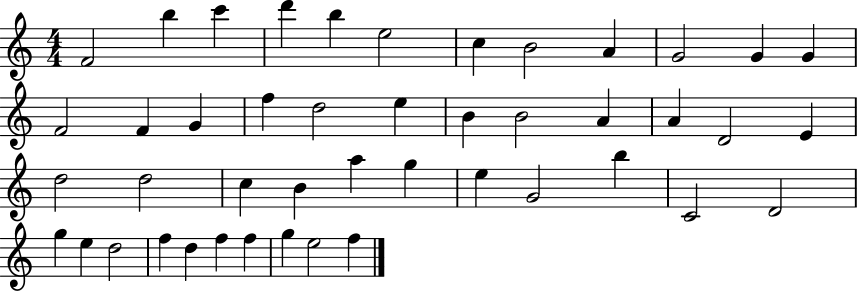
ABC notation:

X:1
T:
M:4/4
L:1/8
K:C
F4 b2 c'2 | d'2 b2 e4 | c2 B4 A2 | G4 G2 G2 |
F4 F2 G2 | f2 d4 e2 | B2 B4 A2 | A2 D4 E2 |
d4 d4 | c2 B2 a2 g2 | e2 G4 b2 | C4 D4 |
g2 e2 d4 | f2 d2 f2 f2 | g2 e4 f2 |]